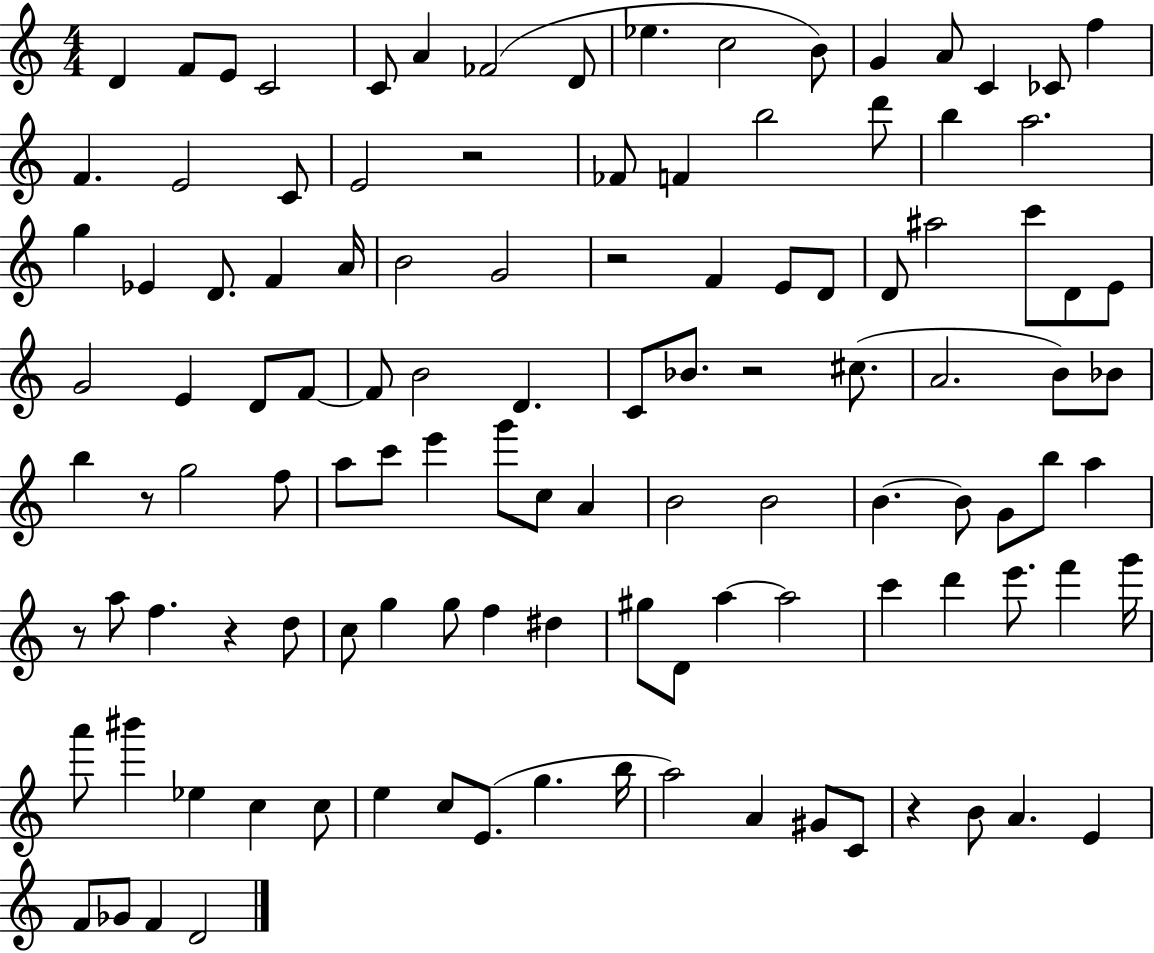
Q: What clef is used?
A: treble